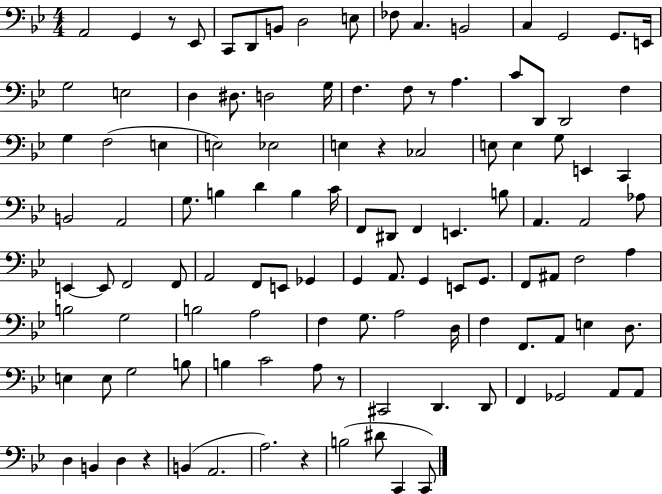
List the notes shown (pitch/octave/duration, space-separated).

A2/h G2/q R/e Eb2/e C2/e D2/e B2/e D3/h E3/e Fb3/e C3/q. B2/h C3/q G2/h G2/e. E2/s G3/h E3/h D3/q D#3/e. D3/h G3/s F3/q. F3/e R/e A3/q. C4/e D2/e D2/h F3/q G3/q F3/h E3/q E3/h Eb3/h E3/q R/q Cb3/h E3/e E3/q G3/e E2/q C2/q B2/h A2/h G3/e. B3/q D4/q B3/q C4/s F2/e D#2/e F2/q E2/q. B3/e A2/q. A2/h Ab3/e E2/q E2/e F2/h F2/e A2/h F2/e E2/e Gb2/q G2/q A2/e. G2/q E2/e G2/e. F2/e A#2/e F3/h A3/q B3/h G3/h B3/h A3/h F3/q G3/e. A3/h D3/s F3/q F2/e. A2/e E3/q D3/e. E3/q E3/e G3/h B3/e B3/q C4/h A3/e R/e C#2/h D2/q. D2/e F2/q Gb2/h A2/e A2/e D3/q B2/q D3/q R/q B2/q A2/h. A3/h. R/q B3/h D#4/e C2/q C2/e